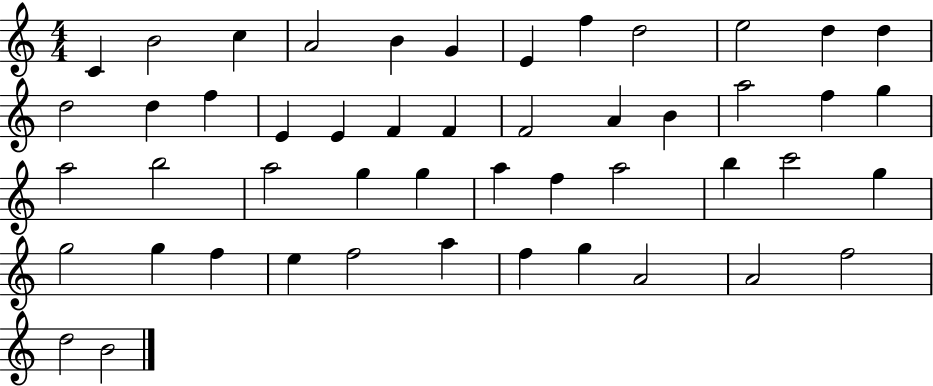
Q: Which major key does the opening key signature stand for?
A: C major